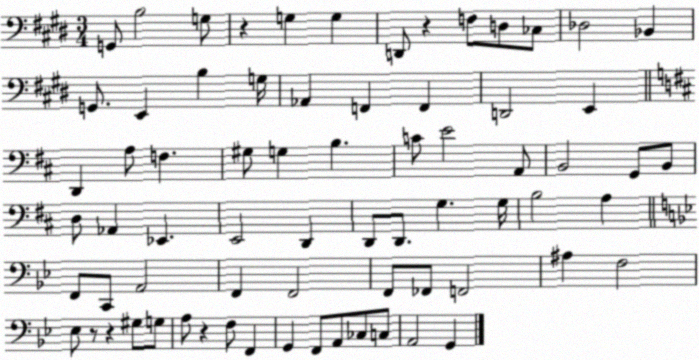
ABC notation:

X:1
T:
M:3/4
L:1/8
K:E clef=bass
=G,, B,4 =G, | z2 =G,2 =G,2 | =D,, z2 =F, =D, _C, | _D,4 _B,,2 |
=G,,3/2 E,,2 B,2 =G,/2 | _A,,2 =F,,2 =F,,2 | =D,,4 E,,2 ||
K:D clef=bass
D,,2 A, =F,3 | ^G, =G,2 B,3 | =C E4 A,, | B,,4 G,, B,, |
D, _A,,2 _E,,3 | E,,4 D,,2 | D,, D,,3/2 G,3 G,/2 | B,4 A,2 ||
K:Gm clef=bass
F,, C,, A,,4 | F,,2 F,,4 | F,, _F,, =F,,4 | ^A,2 F,4 |
E, z z2 ^G, =G, | A, z2 F, F,,2 | G,,2 F,, A,, _C, =C, | A,,4 G,,2 |]